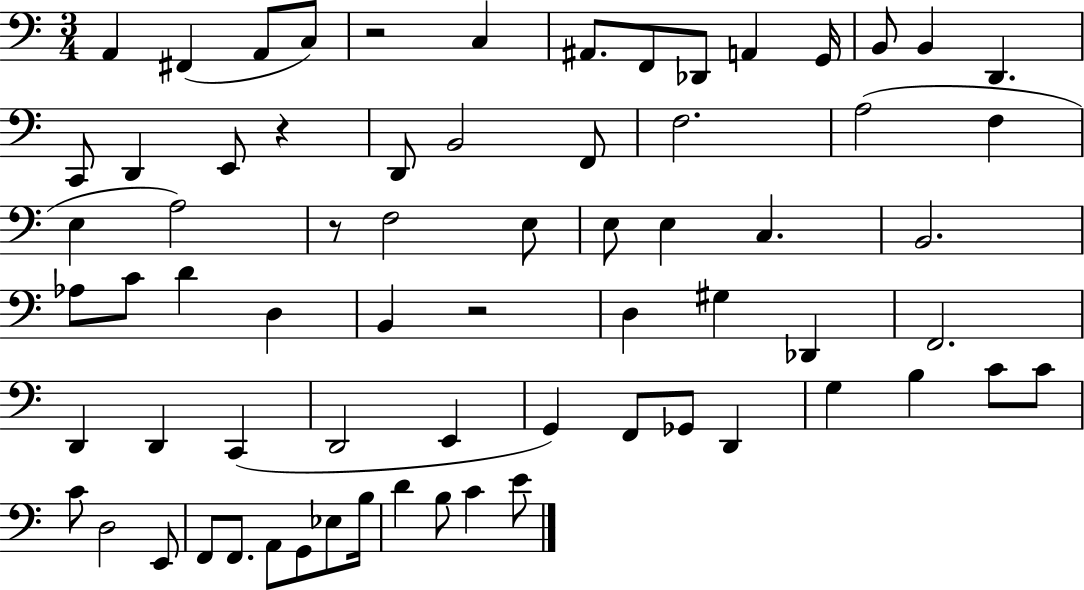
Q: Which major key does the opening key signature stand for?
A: C major